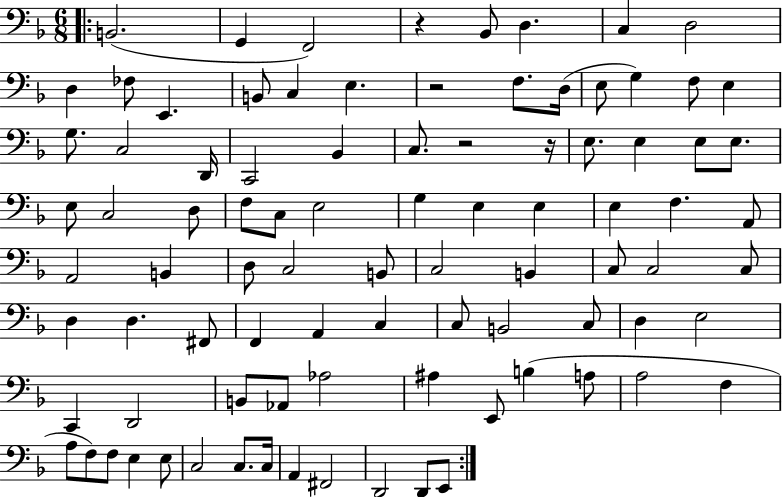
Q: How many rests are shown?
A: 4